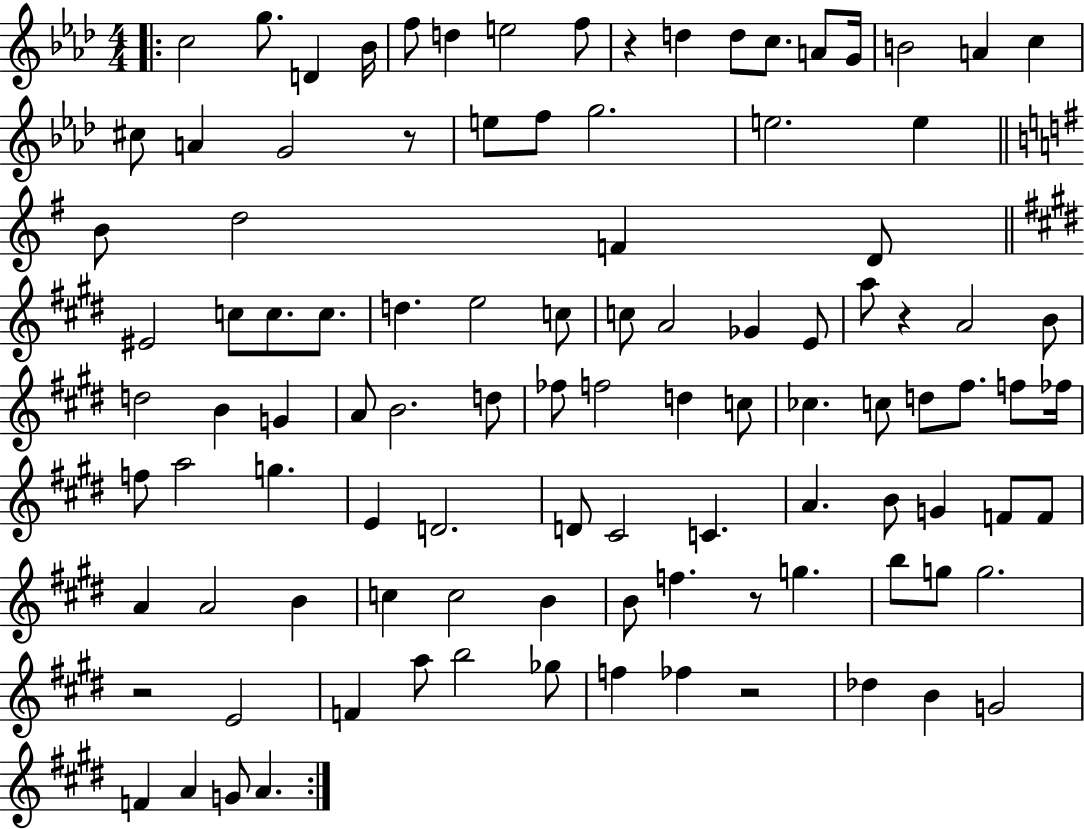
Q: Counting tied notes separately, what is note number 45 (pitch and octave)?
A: G4